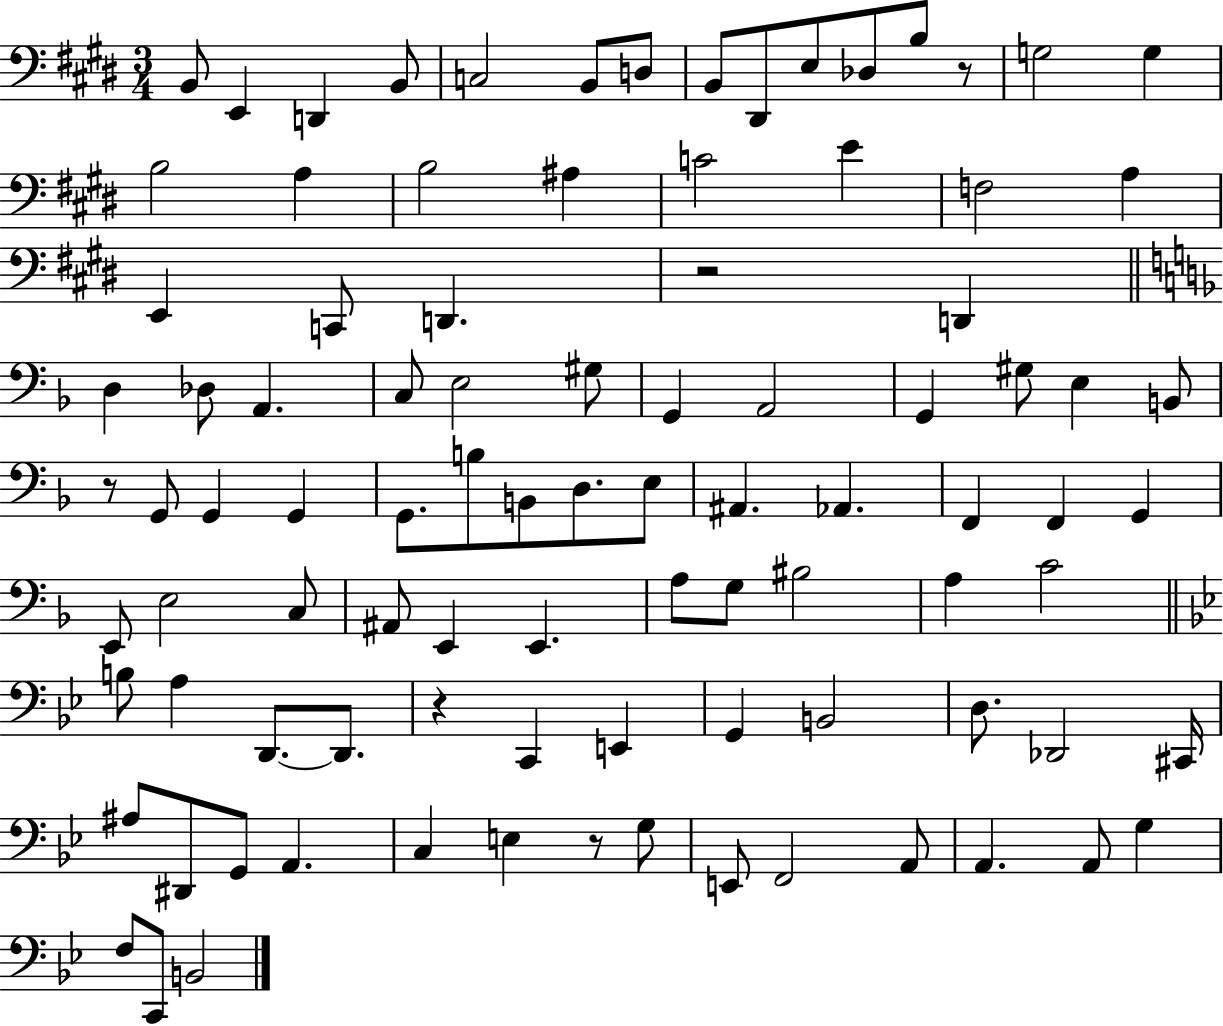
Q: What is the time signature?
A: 3/4